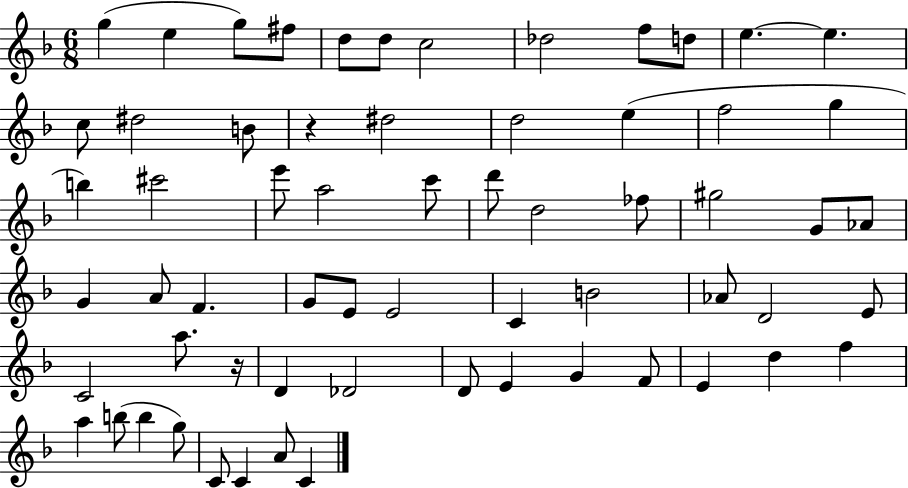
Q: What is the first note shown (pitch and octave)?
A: G5